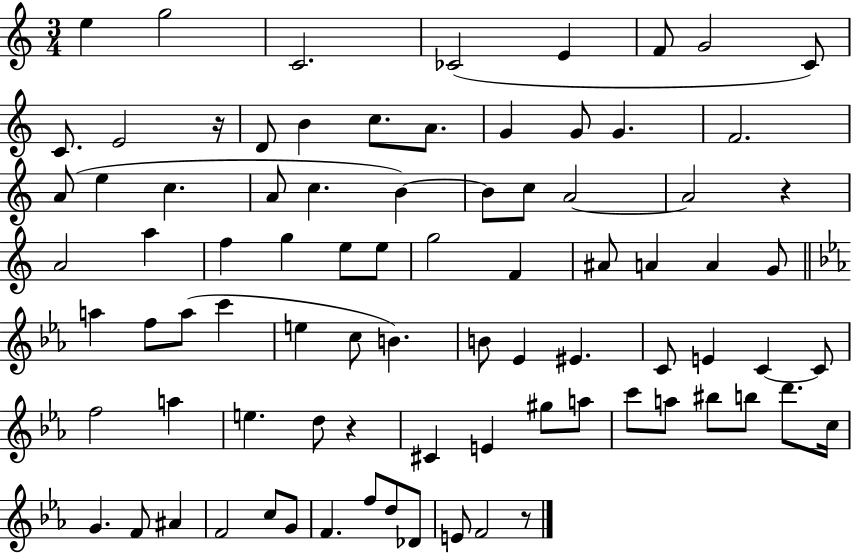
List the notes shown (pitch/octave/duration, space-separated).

E5/q G5/h C4/h. Cb4/h E4/q F4/e G4/h C4/e C4/e. E4/h R/s D4/e B4/q C5/e. A4/e. G4/q G4/e G4/q. F4/h. A4/e E5/q C5/q. A4/e C5/q. B4/q B4/e C5/e A4/h A4/h R/q A4/h A5/q F5/q G5/q E5/e E5/e G5/h F4/q A#4/e A4/q A4/q G4/e A5/q F5/e A5/e C6/q E5/q C5/e B4/q. B4/e Eb4/q E#4/q. C4/e E4/q C4/q C4/e F5/h A5/q E5/q. D5/e R/q C#4/q E4/q G#5/e A5/e C6/e A5/e B#5/e B5/e D6/e. C5/s G4/q. F4/e A#4/q F4/h C5/e G4/e F4/q. F5/e D5/e Db4/e E4/e F4/h R/e